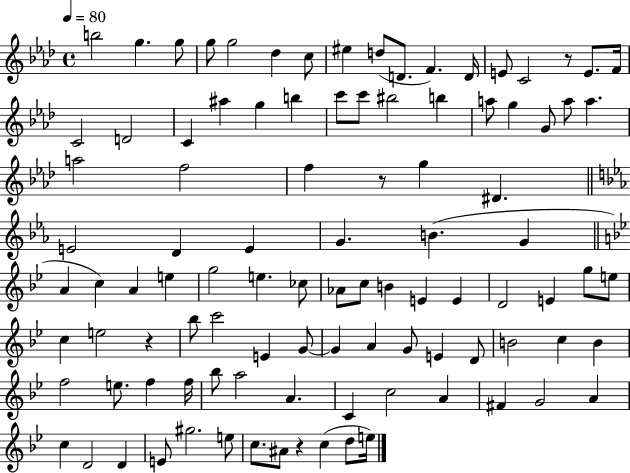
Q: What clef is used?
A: treble